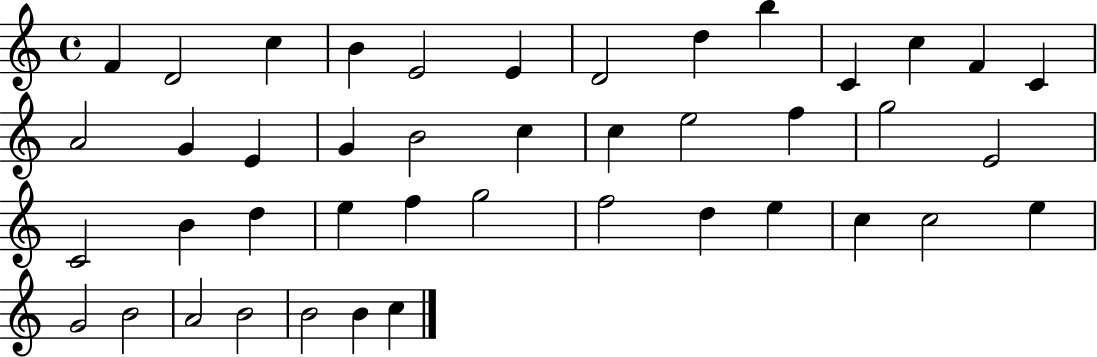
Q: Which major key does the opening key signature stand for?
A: C major